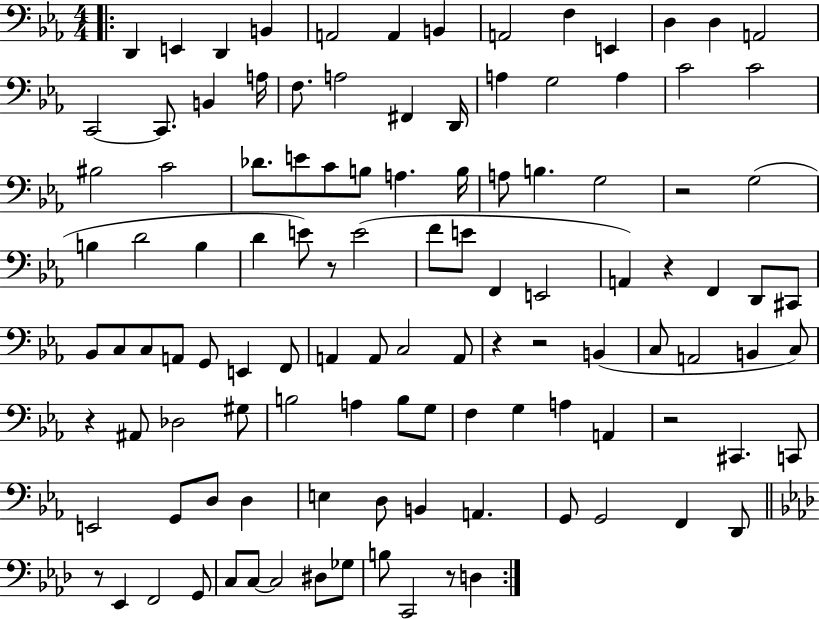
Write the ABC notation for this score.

X:1
T:
M:4/4
L:1/8
K:Eb clef=bass
|: D,,2 =E,,2 D,,2 =B,,2 | =A,,4 =A,,2 =B,,2 | =A,,4 F,2 =E,,2 | D,2 D,2 =A,,4 |
C,,4- C,,3/2 =B,,2 =A,/2 | F,3/2 =A,4 ^F,,2 D,,/2 | =A,2 G,4 =A,2 | C4 C4 |
^B,4 C4 | _D3/2 =E C =B, =A,3 =B,/2 | =A, =B,3 G,4 | z4 (G,4 |
=B,2 D4 =B,2 | D2 =E) z (=E4 | F =E F,,2 =E,,4 | =A,,2) z2 F,,2 D,, ^C,, |
B,, C, C, =A,, G,, =E,,2 F,, | =A,,2 =A,, C,4 =A,, | z2 z4 (=B,,2 | C, =A,,4 =B,,2 C,) |
z2 ^A,, _D,4 ^G, | =B,4 =A,2 =B, G, | F,2 G,2 =A,2 =A,,2 | z4 ^C,,3 =C,, |
=E,,4 G,, D, D,2 | =E,2 D, =B,,2 =A,,3 | G,, G,,4 F,,2 D,, ||
K:Fm clef=bass
z E,,2 F,,4 G,, | C, C,- C,4 ^D, _G, | =B, C,,4 z =D,2 :|